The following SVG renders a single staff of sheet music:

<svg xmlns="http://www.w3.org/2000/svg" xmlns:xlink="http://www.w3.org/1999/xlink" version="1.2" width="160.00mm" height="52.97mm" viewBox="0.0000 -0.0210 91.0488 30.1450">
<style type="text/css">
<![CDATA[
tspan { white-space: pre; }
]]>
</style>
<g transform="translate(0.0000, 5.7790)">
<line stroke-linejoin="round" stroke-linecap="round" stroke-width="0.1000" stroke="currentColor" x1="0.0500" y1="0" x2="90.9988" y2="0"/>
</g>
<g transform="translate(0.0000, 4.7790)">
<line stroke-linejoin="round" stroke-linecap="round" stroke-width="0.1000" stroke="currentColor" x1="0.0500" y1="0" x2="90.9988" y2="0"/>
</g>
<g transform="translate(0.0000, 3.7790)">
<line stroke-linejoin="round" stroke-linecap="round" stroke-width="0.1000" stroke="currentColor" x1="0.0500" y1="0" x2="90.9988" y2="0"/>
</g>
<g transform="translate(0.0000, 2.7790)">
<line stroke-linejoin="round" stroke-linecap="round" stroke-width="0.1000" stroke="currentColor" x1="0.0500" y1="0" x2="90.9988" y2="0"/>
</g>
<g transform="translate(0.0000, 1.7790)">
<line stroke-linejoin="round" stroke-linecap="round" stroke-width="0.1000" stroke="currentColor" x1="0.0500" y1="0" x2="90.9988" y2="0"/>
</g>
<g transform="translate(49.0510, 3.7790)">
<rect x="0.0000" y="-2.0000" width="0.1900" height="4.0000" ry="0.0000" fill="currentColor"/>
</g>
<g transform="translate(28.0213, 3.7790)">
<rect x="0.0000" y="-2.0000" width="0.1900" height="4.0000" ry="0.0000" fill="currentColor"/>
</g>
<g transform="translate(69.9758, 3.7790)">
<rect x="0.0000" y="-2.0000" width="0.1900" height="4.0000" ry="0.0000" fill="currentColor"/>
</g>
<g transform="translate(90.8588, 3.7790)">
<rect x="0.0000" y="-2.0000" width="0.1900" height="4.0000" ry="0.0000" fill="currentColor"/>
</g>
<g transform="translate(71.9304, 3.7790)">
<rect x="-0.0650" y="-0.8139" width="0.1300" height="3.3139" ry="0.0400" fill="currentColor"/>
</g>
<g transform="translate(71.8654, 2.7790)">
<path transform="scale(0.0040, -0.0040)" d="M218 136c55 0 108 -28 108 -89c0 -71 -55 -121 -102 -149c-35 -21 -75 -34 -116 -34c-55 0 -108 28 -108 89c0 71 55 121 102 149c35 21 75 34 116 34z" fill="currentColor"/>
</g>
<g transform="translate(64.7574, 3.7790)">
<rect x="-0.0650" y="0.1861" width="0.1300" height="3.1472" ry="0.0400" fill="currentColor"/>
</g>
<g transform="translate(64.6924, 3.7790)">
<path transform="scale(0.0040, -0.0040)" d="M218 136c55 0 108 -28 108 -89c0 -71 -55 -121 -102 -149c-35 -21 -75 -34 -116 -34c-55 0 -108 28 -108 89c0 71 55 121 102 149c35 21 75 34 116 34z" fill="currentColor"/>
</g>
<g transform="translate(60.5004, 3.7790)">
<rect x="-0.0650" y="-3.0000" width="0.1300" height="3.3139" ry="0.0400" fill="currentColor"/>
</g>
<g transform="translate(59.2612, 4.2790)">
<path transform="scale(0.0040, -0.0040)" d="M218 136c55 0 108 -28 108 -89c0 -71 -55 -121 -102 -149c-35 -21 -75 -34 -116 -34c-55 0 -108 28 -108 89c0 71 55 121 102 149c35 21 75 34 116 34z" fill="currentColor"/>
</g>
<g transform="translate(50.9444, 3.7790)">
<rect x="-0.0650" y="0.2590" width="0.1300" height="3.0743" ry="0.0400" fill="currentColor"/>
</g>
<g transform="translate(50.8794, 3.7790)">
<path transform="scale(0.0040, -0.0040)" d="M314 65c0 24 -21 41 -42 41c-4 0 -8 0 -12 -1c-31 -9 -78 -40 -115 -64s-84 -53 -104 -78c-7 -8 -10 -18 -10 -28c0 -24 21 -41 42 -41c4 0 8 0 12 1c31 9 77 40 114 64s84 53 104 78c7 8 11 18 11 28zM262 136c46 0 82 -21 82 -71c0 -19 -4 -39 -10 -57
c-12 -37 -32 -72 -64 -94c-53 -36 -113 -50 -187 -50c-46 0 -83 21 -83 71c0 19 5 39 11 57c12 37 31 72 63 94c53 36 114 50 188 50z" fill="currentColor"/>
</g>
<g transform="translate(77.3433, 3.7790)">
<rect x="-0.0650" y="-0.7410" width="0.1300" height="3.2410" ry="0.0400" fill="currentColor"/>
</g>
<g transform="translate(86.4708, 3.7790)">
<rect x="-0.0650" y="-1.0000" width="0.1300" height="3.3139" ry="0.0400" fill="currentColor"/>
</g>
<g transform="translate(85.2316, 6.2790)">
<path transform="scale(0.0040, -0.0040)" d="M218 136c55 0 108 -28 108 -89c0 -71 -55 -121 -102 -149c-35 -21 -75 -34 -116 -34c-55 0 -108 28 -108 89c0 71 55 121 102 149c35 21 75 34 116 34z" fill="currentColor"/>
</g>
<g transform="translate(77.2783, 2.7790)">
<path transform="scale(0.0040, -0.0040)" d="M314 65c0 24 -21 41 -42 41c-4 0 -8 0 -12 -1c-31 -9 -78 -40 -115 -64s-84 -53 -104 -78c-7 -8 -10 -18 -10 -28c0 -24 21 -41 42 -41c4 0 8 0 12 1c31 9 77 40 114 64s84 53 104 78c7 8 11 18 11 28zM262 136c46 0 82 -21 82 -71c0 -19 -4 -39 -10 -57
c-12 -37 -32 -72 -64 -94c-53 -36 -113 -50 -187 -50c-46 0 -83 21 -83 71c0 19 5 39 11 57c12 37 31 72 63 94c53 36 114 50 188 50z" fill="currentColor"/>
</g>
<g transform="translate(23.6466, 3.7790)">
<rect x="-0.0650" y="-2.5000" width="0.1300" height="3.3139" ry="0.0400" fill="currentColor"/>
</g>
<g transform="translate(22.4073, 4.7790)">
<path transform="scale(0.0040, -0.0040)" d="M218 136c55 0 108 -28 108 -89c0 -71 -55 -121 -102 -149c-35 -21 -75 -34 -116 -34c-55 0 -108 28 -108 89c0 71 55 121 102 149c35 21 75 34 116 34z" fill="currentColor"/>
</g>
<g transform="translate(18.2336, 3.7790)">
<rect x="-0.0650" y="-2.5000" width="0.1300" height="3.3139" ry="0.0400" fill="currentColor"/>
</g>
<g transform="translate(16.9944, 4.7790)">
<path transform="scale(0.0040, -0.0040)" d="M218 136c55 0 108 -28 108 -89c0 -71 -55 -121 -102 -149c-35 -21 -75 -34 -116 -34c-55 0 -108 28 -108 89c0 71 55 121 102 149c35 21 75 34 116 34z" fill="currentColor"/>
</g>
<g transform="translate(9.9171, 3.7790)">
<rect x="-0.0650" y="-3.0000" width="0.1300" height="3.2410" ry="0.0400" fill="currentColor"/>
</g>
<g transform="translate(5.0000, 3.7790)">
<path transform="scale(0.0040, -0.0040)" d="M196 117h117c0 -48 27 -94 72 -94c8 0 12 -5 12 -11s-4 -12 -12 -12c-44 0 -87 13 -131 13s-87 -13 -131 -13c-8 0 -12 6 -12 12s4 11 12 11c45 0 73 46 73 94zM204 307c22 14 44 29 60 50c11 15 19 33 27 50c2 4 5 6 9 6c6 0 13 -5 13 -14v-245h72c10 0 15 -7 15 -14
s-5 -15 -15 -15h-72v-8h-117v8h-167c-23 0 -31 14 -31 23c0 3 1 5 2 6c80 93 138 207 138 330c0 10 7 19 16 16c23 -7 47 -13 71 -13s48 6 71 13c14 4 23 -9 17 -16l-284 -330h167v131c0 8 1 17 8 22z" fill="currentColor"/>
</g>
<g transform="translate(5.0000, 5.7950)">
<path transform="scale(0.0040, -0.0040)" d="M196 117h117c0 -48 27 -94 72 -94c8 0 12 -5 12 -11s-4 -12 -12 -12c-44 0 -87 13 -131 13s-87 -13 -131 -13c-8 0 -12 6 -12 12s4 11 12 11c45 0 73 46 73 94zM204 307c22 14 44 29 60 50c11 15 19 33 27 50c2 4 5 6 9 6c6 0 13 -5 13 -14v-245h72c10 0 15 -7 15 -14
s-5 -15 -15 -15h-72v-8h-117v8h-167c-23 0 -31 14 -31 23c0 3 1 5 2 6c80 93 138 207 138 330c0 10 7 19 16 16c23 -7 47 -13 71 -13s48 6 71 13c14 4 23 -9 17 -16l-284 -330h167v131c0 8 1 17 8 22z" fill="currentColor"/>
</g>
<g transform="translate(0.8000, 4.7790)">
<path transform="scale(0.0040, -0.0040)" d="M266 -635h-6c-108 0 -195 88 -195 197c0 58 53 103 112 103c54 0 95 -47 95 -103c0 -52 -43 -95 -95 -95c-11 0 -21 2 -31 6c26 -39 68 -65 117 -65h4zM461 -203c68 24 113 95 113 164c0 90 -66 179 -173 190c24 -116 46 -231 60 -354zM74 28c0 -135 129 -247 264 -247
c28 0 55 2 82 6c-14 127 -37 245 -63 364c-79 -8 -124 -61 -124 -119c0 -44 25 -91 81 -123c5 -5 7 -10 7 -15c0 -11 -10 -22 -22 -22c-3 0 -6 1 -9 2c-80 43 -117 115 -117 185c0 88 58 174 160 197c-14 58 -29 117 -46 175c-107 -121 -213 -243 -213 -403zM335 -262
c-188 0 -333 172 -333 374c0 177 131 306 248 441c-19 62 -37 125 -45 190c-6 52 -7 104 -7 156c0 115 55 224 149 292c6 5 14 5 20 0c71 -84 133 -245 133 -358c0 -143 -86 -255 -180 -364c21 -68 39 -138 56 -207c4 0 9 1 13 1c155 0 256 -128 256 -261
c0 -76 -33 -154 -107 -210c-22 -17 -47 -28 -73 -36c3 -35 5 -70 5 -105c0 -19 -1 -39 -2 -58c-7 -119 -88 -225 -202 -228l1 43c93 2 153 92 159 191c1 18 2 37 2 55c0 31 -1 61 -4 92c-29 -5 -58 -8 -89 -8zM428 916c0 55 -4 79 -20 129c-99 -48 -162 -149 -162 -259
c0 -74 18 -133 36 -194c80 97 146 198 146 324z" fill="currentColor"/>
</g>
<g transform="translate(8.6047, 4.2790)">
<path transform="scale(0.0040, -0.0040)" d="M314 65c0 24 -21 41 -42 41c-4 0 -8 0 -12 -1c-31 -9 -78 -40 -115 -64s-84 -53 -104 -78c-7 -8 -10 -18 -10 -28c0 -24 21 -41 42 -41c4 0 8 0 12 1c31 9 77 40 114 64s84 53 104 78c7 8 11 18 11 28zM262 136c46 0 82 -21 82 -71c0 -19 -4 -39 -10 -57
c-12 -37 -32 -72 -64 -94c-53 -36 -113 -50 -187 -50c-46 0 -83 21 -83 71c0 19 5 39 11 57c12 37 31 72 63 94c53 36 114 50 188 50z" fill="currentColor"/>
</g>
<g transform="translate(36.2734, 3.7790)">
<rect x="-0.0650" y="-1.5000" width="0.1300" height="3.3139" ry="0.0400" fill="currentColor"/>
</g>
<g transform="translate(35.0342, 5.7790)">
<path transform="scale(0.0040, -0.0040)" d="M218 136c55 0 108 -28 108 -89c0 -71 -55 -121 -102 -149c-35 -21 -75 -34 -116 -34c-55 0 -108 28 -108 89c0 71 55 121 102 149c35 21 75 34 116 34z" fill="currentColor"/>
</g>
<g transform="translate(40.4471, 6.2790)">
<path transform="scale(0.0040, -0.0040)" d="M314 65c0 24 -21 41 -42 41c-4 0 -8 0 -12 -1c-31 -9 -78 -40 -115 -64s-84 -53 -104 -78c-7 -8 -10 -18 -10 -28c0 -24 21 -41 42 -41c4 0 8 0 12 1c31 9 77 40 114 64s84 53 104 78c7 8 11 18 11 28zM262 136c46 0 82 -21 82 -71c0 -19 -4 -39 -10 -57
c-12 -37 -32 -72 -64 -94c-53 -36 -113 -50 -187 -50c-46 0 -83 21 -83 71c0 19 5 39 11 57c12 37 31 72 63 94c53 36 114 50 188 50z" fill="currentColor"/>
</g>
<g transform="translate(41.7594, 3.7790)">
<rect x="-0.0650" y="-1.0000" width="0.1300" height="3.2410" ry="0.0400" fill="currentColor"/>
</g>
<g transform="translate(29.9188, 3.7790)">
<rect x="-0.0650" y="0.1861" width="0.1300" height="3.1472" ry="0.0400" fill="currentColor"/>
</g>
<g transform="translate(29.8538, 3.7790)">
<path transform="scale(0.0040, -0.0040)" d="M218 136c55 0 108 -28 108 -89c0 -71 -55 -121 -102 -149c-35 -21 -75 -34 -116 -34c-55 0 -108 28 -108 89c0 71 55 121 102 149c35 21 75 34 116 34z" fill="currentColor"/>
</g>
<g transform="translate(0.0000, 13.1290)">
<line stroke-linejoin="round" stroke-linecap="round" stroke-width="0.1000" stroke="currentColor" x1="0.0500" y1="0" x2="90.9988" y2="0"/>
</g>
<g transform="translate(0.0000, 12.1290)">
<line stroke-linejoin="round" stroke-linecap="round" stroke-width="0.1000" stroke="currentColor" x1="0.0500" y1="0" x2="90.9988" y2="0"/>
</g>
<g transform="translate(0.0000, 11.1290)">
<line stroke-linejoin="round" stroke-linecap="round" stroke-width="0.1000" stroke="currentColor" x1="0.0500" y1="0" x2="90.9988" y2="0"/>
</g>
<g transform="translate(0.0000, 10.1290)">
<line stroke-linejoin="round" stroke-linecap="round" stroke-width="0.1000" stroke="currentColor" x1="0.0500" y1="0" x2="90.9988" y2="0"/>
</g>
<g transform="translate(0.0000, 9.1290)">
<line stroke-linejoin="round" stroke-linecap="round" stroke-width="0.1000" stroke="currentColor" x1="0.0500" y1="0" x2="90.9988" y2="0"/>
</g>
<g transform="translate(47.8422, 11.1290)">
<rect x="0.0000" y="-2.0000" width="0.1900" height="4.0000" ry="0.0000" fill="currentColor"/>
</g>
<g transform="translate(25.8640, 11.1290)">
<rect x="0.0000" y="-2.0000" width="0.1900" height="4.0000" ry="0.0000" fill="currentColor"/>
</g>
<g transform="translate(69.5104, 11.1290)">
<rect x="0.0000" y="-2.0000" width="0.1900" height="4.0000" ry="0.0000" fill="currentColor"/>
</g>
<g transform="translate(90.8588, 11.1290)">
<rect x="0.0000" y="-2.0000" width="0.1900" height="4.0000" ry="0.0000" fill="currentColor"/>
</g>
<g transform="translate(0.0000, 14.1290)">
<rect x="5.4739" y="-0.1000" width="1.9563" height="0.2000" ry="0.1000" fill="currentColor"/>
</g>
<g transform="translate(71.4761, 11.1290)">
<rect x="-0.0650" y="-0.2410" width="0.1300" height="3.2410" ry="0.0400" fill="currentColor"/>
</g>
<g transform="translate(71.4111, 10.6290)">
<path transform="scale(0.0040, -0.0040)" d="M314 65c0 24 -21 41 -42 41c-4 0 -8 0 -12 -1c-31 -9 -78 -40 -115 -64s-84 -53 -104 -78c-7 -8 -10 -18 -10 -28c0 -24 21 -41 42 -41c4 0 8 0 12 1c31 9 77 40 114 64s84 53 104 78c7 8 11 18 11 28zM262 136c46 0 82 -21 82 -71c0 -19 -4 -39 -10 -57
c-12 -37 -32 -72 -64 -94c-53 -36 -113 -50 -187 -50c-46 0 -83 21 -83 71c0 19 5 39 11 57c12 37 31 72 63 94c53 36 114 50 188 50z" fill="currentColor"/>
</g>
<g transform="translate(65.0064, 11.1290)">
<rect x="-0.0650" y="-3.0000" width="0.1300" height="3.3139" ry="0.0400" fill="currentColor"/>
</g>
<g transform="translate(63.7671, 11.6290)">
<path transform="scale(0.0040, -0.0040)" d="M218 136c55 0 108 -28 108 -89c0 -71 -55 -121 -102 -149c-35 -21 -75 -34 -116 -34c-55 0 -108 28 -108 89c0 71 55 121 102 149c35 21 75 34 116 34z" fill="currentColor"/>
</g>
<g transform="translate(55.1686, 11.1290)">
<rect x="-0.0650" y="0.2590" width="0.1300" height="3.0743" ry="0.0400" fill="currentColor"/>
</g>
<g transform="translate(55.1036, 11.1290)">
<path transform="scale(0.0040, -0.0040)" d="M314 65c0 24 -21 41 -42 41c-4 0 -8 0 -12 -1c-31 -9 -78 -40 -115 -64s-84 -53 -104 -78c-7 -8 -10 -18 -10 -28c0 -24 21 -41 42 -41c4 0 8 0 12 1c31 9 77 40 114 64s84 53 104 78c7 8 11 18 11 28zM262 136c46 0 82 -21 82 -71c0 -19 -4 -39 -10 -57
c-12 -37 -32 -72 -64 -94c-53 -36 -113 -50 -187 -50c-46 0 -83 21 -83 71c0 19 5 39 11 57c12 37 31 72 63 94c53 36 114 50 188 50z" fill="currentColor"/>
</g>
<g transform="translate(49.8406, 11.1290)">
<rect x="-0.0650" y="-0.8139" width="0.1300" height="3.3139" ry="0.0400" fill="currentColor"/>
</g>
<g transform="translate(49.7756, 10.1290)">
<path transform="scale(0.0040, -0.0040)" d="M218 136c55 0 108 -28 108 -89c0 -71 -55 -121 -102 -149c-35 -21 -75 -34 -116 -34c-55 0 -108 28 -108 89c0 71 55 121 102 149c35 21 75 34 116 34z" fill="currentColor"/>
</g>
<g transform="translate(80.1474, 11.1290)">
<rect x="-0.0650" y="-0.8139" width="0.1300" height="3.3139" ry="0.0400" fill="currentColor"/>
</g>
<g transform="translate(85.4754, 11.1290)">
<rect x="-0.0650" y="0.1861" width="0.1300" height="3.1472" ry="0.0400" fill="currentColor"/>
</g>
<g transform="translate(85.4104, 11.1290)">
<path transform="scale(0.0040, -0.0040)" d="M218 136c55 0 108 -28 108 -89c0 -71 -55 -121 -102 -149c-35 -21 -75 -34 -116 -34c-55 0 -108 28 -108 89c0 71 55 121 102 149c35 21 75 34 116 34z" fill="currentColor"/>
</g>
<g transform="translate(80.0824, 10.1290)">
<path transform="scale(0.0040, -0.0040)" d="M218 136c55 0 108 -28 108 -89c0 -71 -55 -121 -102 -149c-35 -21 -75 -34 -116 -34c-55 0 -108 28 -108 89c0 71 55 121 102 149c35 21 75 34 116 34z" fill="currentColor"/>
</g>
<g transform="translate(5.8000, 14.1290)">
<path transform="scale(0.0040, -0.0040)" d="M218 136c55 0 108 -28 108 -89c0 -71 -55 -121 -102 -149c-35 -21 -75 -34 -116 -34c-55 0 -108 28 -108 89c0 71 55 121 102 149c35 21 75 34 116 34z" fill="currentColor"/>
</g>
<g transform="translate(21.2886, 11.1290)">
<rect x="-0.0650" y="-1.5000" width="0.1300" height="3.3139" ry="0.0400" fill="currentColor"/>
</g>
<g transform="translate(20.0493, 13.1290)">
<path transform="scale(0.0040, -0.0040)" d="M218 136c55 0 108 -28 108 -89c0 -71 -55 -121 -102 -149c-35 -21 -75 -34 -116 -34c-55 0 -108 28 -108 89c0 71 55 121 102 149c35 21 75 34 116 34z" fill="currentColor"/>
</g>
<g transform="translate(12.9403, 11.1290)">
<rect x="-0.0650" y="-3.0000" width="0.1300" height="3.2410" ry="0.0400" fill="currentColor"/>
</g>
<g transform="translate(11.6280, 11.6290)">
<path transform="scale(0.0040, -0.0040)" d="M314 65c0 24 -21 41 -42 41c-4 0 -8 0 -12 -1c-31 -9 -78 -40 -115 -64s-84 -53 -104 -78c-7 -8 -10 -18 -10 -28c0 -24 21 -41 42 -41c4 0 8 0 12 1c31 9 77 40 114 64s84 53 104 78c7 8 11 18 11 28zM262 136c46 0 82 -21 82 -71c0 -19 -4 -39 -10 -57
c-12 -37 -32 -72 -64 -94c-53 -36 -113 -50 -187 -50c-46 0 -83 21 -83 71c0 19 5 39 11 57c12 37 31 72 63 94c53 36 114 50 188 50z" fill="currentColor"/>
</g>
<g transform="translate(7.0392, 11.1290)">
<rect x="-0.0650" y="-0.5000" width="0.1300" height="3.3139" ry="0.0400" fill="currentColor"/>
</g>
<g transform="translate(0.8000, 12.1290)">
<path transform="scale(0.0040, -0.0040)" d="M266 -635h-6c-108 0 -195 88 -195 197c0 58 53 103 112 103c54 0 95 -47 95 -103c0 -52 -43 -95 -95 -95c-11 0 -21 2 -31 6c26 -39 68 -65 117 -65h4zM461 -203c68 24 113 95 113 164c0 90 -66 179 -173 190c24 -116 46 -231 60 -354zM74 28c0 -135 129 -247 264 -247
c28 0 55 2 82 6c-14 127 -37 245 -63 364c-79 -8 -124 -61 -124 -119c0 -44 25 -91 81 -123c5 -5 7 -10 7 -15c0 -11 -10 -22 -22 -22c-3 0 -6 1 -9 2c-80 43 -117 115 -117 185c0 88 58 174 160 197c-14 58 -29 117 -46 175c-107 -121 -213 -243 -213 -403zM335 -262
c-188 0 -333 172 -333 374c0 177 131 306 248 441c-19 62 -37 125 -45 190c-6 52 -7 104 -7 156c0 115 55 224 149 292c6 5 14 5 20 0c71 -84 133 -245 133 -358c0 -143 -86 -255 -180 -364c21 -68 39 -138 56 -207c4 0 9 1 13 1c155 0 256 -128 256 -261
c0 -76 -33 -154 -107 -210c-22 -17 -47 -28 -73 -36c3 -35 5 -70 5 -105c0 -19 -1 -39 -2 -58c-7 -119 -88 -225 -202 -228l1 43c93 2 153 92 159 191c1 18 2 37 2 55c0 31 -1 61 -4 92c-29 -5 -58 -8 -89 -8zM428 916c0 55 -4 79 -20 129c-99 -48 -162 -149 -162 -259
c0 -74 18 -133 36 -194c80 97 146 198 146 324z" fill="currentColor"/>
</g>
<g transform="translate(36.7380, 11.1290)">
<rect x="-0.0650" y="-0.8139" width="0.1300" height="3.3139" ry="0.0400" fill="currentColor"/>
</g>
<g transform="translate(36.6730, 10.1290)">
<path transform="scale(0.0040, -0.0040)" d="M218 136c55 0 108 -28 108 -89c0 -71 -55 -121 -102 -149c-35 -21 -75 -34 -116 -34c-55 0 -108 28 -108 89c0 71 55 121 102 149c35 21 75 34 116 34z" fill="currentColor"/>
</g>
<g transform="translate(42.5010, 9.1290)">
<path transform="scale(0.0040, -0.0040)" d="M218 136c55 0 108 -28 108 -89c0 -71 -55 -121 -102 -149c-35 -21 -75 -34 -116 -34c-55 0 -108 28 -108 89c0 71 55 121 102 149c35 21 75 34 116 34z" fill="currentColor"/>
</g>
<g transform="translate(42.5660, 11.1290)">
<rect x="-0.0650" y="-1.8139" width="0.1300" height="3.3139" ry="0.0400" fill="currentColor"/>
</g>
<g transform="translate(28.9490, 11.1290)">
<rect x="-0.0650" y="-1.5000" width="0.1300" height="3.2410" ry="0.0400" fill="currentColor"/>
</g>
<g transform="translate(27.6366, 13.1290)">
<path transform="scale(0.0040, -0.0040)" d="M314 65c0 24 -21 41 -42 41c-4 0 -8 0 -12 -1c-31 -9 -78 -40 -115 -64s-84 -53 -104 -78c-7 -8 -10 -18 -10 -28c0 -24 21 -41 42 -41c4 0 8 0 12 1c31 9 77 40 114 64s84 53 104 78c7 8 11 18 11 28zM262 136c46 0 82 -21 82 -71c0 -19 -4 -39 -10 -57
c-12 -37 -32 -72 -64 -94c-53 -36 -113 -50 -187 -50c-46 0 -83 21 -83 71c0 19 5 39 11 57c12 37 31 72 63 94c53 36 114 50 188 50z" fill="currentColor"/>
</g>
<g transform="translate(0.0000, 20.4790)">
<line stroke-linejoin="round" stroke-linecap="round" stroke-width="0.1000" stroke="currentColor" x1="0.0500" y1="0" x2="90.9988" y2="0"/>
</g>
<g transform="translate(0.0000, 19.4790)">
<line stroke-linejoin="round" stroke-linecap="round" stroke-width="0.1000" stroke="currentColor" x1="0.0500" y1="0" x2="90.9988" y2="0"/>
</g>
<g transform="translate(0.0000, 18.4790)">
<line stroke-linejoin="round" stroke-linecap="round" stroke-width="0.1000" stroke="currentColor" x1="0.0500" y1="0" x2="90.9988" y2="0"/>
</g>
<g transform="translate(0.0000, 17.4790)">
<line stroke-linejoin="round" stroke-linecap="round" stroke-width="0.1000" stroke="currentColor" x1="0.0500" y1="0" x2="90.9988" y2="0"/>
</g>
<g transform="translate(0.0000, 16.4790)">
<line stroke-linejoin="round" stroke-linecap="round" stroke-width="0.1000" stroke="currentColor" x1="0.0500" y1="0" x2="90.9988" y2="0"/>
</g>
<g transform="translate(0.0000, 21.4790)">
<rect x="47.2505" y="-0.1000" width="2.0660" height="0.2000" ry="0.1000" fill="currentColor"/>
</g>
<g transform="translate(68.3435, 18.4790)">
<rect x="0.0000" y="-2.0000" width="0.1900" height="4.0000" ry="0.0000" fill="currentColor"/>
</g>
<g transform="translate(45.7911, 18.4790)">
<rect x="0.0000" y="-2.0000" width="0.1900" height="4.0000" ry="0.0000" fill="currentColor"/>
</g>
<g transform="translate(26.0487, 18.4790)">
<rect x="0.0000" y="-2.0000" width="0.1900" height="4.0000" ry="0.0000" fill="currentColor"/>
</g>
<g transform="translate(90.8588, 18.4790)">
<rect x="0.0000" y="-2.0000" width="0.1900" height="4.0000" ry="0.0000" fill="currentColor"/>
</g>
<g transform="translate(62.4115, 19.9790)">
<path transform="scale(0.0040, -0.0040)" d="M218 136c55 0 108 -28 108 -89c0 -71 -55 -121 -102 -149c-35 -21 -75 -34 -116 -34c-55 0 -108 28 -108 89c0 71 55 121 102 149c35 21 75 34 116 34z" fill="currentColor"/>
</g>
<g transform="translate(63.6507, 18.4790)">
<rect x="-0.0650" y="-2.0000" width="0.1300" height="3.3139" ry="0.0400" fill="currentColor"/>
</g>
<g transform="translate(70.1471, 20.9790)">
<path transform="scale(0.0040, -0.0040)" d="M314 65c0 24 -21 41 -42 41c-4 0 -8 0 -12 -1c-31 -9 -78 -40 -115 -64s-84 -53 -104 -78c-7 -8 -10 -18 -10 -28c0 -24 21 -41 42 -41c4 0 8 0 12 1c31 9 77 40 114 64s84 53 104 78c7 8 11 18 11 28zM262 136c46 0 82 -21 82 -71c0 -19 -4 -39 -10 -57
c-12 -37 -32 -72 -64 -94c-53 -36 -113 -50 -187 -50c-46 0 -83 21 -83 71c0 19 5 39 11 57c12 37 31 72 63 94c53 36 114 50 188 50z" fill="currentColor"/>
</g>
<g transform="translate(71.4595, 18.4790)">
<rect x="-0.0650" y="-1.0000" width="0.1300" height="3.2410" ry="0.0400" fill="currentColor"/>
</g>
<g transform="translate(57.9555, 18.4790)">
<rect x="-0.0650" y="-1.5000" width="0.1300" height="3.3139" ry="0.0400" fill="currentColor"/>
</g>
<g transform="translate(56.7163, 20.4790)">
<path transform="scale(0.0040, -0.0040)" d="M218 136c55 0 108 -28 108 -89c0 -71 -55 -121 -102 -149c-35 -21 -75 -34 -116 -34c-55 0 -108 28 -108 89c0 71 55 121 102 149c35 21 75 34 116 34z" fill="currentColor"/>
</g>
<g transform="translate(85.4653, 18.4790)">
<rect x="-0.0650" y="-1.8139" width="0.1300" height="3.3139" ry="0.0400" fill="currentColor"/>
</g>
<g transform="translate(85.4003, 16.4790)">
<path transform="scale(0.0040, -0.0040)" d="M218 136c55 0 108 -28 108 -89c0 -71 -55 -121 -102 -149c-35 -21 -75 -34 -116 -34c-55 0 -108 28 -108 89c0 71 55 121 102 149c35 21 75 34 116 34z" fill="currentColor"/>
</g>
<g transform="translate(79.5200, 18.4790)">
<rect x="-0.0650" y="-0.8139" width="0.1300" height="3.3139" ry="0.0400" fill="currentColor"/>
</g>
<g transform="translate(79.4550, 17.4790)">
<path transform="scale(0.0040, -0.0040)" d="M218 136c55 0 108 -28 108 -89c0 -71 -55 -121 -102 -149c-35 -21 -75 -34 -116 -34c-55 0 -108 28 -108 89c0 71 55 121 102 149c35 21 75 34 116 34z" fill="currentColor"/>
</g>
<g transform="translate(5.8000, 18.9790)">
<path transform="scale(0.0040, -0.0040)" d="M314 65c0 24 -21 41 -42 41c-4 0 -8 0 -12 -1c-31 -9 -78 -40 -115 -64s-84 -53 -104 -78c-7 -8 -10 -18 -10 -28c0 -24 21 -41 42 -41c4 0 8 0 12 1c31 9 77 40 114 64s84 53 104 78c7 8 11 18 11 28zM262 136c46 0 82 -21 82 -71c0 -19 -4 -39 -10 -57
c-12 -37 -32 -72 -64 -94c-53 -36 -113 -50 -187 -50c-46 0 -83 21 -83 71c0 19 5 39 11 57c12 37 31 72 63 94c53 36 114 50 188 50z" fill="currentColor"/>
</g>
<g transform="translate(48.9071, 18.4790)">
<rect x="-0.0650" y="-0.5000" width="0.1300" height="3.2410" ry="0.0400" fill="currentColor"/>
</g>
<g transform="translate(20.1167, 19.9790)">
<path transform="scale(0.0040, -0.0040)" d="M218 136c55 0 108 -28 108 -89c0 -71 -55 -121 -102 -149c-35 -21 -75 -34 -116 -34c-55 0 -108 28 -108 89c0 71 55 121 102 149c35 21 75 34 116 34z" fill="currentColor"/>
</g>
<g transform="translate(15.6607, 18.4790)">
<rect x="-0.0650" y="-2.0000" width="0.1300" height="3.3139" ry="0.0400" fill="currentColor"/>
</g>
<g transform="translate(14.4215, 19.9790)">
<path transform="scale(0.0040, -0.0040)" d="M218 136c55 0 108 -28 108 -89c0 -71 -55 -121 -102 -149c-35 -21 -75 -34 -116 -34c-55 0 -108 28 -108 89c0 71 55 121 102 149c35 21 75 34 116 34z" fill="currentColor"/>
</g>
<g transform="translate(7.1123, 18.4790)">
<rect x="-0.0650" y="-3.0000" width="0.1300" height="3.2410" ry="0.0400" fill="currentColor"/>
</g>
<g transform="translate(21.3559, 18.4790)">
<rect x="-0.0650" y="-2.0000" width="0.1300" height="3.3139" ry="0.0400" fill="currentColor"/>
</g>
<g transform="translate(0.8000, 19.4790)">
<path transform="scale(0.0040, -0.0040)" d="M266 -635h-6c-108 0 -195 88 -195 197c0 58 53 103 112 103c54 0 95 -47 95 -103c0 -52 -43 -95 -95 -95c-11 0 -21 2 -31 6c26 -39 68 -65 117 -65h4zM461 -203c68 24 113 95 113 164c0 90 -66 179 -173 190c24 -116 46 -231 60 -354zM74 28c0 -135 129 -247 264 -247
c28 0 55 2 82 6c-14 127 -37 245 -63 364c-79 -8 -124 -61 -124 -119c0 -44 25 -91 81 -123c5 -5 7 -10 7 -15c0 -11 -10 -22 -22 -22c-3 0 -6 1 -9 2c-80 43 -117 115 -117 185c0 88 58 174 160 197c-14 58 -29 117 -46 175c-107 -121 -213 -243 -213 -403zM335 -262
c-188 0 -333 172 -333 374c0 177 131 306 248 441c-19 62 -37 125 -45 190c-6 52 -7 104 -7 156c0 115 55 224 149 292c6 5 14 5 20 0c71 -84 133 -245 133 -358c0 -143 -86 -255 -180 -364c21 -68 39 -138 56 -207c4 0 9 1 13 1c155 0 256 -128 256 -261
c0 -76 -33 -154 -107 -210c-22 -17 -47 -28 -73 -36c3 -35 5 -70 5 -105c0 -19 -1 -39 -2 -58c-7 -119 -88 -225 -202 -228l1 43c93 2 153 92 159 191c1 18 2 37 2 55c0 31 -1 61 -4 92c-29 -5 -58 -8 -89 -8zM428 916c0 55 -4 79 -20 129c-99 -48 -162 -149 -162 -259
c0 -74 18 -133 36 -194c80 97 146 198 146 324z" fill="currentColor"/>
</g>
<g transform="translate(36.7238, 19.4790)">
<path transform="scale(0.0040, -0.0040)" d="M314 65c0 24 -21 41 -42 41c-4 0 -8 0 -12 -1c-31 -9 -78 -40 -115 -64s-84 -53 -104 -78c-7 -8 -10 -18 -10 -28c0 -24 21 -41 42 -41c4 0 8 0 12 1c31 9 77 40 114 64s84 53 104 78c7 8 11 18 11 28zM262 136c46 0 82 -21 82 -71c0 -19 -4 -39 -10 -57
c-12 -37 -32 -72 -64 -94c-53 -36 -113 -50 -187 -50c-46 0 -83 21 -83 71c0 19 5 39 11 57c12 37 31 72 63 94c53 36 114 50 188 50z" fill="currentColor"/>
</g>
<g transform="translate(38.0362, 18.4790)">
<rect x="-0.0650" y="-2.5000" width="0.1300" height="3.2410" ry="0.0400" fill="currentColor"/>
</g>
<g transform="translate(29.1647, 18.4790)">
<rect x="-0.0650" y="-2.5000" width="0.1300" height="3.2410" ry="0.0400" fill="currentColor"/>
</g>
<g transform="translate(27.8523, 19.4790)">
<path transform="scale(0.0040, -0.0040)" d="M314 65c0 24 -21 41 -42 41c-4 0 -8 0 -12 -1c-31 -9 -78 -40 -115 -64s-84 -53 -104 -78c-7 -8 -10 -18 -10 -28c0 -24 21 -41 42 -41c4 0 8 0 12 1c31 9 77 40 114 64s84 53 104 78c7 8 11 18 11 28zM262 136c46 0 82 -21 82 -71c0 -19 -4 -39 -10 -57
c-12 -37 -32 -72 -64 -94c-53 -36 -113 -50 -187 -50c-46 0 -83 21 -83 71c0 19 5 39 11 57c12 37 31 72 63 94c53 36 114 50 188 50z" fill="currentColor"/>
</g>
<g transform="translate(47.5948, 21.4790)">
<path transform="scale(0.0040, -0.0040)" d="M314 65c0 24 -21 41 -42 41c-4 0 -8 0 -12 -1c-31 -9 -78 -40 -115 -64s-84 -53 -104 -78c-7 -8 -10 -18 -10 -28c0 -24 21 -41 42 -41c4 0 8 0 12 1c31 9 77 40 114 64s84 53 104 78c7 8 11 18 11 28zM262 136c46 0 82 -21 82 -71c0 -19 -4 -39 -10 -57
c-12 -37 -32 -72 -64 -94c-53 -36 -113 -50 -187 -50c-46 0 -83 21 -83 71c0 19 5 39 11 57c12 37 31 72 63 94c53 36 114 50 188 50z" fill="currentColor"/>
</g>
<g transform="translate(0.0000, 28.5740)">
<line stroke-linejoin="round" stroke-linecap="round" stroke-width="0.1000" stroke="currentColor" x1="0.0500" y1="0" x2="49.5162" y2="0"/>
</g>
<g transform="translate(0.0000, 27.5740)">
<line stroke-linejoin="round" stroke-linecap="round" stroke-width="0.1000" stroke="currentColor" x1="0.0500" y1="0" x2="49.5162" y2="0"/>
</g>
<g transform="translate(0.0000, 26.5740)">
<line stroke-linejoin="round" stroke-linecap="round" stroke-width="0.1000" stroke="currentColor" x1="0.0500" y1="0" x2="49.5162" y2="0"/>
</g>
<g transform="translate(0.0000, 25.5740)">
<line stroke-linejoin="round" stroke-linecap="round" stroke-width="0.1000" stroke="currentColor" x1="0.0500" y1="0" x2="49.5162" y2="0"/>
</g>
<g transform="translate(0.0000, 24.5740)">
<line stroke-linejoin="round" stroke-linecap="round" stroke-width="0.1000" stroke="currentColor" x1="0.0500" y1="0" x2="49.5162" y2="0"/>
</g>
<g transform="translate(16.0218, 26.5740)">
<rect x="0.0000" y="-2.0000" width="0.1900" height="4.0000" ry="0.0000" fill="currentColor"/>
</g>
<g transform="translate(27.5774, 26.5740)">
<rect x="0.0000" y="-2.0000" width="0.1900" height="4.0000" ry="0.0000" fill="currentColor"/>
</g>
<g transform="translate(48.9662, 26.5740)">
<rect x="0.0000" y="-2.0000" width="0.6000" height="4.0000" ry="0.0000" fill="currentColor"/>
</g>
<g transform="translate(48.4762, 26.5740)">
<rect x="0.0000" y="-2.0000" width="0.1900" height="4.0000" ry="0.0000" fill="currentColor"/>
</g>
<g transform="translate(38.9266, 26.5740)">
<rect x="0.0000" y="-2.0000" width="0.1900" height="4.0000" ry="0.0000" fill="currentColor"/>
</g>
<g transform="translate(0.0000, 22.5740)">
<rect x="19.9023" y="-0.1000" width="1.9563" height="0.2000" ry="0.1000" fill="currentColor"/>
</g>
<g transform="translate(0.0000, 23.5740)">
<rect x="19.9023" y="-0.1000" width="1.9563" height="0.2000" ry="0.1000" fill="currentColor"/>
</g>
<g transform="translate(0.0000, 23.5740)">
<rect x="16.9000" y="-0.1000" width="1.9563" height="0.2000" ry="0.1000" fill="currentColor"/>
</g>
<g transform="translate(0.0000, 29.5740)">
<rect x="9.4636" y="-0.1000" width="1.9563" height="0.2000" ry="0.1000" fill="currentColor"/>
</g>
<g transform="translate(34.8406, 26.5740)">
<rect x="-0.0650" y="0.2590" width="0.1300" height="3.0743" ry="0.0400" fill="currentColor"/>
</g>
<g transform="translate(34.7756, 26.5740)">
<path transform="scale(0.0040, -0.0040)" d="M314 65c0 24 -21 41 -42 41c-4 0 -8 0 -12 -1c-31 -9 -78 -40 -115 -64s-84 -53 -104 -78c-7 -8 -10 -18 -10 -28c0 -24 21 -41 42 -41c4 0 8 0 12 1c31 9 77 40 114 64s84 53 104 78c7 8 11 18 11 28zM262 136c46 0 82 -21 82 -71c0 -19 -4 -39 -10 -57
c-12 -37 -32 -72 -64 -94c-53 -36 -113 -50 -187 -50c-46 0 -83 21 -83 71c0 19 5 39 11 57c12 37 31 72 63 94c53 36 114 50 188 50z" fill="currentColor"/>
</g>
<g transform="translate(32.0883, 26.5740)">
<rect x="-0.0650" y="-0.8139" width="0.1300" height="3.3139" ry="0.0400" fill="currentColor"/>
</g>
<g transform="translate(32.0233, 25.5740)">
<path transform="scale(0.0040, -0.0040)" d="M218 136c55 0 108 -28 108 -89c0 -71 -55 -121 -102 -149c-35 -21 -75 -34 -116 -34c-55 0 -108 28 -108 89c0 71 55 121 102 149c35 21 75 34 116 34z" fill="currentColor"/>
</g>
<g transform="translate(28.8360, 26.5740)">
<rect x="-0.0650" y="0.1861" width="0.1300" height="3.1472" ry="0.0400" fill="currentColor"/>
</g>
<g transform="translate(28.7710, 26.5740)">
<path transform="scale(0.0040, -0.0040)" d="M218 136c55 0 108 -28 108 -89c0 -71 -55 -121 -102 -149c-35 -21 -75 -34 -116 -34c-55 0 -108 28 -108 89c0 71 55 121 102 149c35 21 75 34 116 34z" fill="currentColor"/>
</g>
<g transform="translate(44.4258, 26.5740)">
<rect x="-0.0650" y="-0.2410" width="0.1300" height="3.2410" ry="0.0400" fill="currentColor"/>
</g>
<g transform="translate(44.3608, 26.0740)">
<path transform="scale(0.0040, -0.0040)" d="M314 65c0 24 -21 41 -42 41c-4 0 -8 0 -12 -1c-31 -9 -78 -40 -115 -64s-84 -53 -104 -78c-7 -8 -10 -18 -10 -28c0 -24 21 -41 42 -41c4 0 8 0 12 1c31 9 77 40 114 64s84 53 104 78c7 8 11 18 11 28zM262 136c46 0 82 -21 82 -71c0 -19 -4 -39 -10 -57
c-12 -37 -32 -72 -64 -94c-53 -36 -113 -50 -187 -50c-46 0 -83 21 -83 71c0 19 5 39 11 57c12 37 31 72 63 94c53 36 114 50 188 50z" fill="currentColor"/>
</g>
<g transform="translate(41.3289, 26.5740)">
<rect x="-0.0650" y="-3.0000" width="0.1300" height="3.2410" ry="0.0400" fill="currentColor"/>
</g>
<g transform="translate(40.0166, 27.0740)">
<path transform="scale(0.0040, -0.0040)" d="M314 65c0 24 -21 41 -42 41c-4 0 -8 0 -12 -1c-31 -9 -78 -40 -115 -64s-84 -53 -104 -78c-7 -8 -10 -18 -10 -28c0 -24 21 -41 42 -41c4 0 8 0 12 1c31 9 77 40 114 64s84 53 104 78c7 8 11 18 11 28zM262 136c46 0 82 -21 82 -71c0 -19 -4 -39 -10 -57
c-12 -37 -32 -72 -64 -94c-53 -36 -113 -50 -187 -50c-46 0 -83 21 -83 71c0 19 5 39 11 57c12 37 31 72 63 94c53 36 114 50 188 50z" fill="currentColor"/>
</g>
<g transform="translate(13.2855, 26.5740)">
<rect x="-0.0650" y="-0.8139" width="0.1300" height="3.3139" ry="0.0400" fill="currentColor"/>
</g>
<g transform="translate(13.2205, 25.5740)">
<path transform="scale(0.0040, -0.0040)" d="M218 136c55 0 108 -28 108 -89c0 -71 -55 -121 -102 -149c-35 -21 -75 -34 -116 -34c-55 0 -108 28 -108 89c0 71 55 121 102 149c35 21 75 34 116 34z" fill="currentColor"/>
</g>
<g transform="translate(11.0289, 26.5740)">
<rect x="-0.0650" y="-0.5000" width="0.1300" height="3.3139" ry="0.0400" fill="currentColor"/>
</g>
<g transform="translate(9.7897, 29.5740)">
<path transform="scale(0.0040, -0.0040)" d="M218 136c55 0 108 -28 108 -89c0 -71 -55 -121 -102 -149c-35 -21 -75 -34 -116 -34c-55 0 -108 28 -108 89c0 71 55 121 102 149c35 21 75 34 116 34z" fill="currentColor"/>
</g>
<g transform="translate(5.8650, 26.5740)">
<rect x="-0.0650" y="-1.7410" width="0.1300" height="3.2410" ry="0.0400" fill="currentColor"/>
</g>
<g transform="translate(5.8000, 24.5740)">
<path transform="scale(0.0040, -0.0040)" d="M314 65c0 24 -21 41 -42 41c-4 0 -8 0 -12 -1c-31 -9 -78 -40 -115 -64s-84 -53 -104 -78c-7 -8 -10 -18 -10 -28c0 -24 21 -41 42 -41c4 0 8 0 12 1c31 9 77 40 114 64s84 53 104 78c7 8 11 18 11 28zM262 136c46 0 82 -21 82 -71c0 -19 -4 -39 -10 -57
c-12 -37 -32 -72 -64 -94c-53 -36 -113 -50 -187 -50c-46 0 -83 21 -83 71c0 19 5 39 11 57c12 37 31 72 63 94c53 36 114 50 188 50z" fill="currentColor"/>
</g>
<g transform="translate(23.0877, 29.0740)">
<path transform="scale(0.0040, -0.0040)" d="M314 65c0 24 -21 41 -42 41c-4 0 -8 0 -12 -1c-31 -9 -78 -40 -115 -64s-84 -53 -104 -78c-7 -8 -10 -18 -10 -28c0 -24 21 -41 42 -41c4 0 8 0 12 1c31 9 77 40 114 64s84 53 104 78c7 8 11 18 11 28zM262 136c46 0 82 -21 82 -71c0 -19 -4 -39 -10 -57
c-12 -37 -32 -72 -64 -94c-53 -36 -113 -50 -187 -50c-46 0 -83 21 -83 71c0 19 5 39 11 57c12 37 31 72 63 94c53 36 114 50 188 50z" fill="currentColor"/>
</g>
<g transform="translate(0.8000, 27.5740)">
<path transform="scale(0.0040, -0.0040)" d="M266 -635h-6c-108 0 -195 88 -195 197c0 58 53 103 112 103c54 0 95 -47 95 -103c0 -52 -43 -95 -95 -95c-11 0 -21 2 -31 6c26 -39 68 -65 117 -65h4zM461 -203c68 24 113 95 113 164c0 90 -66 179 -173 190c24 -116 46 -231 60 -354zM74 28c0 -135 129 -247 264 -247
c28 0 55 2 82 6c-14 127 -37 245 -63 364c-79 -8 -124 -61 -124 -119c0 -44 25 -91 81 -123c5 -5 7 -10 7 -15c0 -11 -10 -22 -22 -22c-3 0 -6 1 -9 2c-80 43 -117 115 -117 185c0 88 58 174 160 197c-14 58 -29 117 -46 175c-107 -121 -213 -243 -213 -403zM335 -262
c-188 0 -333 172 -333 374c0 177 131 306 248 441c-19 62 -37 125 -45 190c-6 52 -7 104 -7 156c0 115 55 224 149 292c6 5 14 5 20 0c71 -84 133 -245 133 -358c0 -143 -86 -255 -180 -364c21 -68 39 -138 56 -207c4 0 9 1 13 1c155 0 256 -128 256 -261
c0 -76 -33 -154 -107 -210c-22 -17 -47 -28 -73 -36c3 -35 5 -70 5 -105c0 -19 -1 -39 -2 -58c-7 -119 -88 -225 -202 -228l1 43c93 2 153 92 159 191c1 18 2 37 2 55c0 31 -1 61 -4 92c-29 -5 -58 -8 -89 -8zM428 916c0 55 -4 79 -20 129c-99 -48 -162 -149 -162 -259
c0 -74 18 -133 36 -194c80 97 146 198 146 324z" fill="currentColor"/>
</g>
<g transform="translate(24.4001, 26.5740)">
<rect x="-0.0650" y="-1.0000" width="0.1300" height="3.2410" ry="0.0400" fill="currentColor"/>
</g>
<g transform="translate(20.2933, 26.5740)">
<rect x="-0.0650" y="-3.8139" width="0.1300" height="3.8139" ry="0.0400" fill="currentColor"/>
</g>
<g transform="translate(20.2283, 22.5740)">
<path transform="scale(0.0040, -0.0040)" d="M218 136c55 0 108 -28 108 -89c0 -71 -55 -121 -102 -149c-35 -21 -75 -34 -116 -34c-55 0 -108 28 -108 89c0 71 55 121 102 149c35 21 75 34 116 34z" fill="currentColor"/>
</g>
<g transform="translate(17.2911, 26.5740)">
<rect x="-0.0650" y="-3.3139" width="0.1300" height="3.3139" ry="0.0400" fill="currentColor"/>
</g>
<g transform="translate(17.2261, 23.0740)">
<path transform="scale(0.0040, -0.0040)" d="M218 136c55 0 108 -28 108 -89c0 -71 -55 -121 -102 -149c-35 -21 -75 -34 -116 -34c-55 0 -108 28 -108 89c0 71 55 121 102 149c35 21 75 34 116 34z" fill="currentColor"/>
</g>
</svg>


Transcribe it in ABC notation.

X:1
T:
M:4/4
L:1/8
K:C
A4 G2 G2 | B2 E2 D4 | B4 A2 B2 | d2 d4 D2 |
C2 A4 E2 | E4 d2 f2 | d2 B4 A2 | c4 d2 B2 |
A4 F2 F2 | G4 G4 | C4 E2 F2 | D4 d2 f2 |
f4 C2 d2 | b2 c'2 D4 | B2 d2 B4 | A4 c4 |]